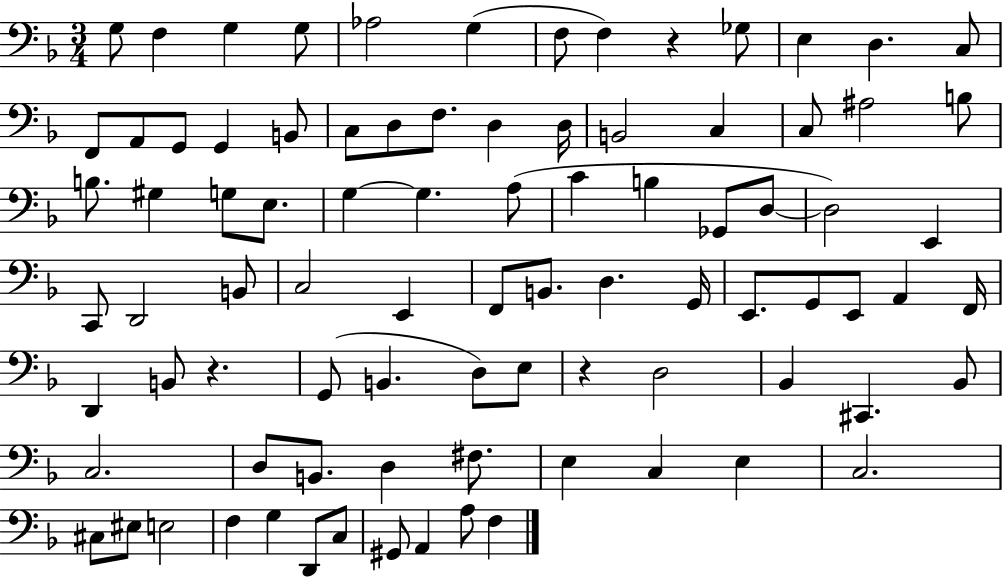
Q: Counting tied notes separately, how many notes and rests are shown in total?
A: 87